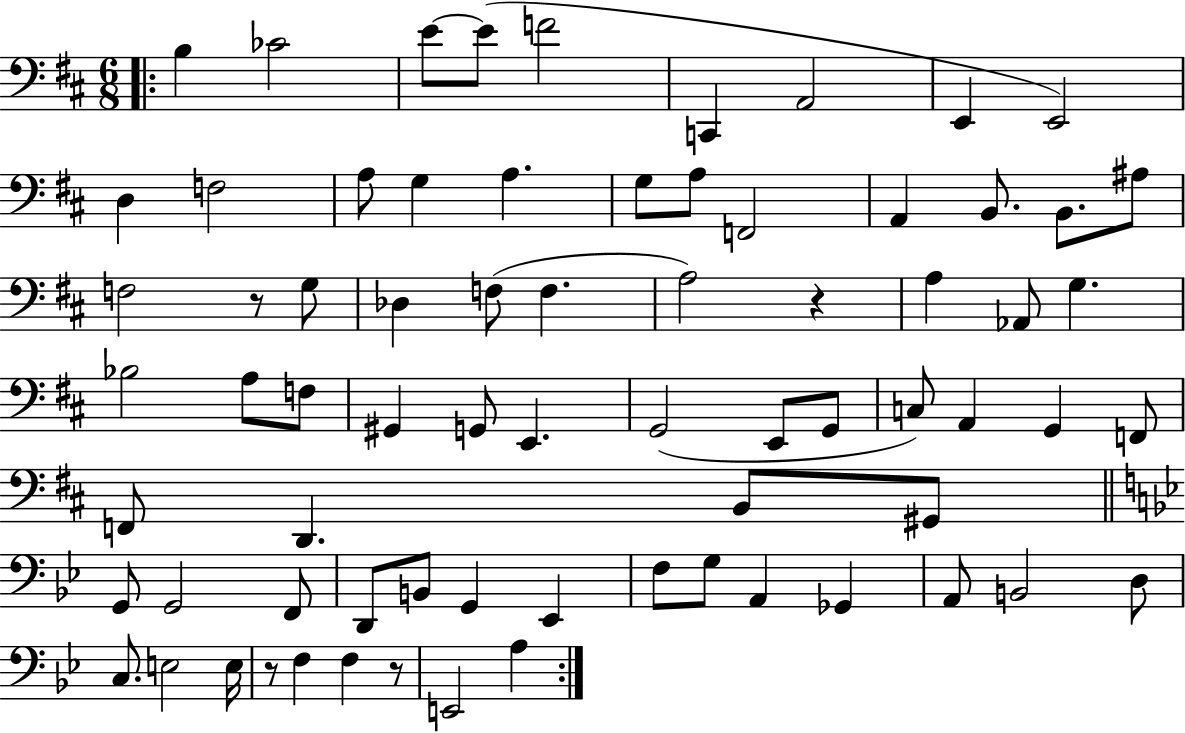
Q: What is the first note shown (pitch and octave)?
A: B3